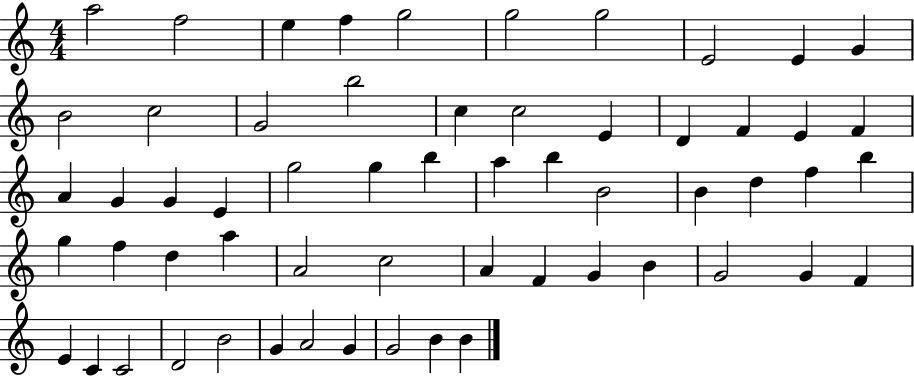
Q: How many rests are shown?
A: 0